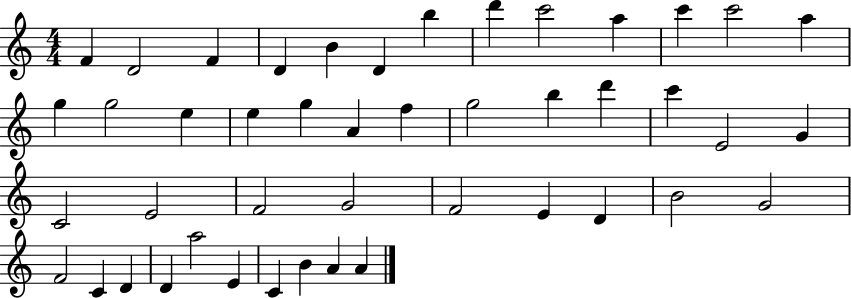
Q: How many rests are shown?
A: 0